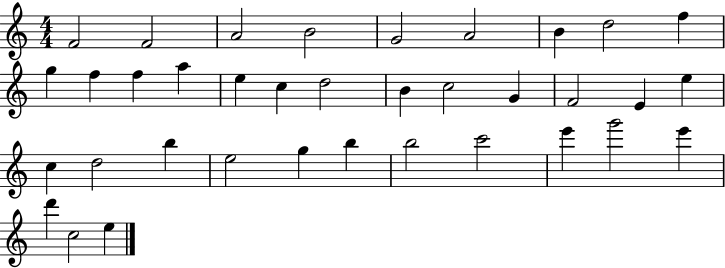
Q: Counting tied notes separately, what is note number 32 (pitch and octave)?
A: G6